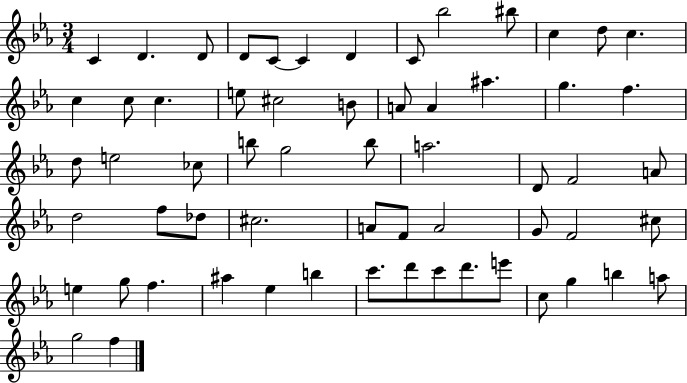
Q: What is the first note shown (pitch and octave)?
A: C4